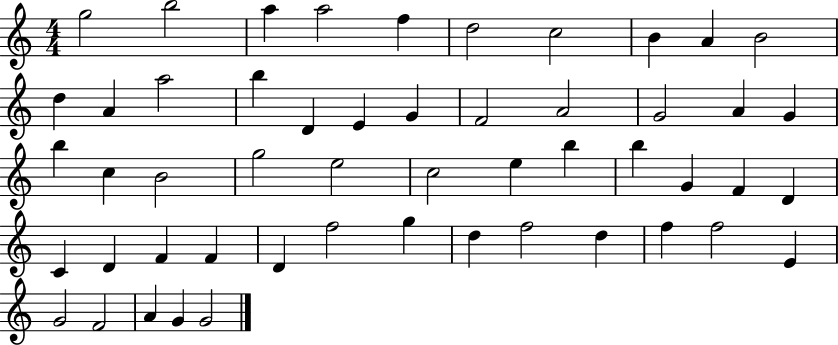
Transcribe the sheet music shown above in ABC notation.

X:1
T:
M:4/4
L:1/8
K:C
g4 b4 | a2 a4 f2 | d4 c4 | B2 A2 B4 |
d2 A2 a4 | b2 D2 E2 G2 | F4 A4 | G4 A2 G2 |
b2 c2 B4 | g4 e4 | c4 e2 b2 | b2 G2 F2 D2 |
C2 D2 F2 F2 | D2 f4 g2 | d2 f4 d2 | f2 f4 E2 |
G4 F4 | A2 G2 G4 |]